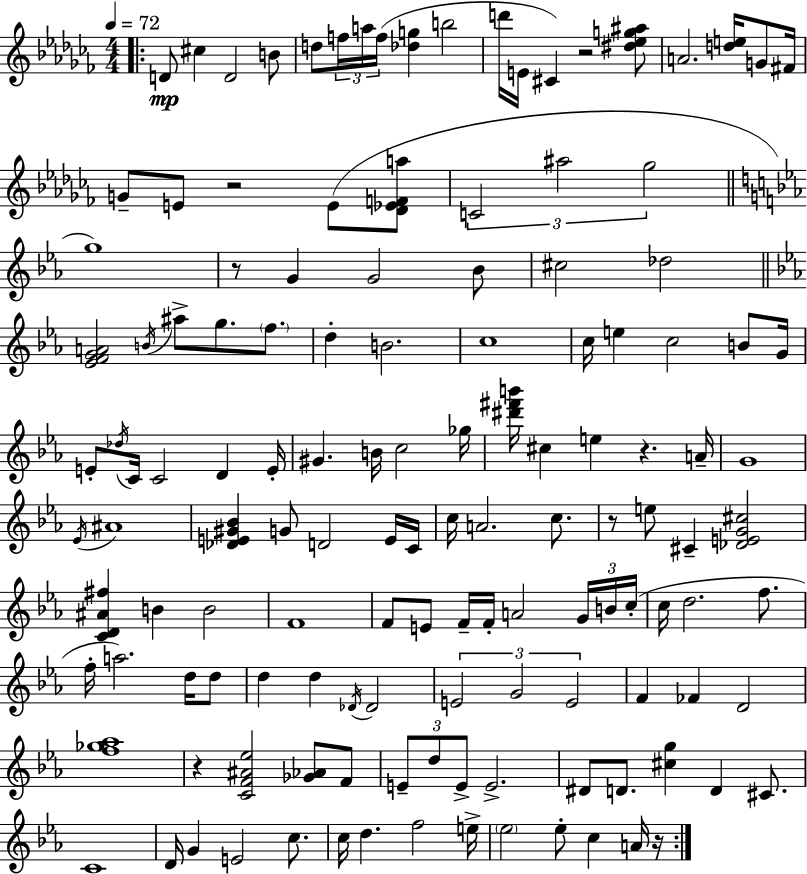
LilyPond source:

{
  \clef treble
  \numericTimeSignature
  \time 4/4
  \key aes \minor
  \tempo 4 = 72
  \repeat volta 2 { \bar ".|:" d'8\mp cis''4 d'2 b'8 | d''8 \tuplet 3/2 { f''16 a''16 f''16( } <des'' g''>4 b''2 | d'''16 e'16 cis'4) r2 <dis'' ees'' g'' ais''>8 | a'2. <d'' e''>16 g'8 fis'16 | \break g'8-- e'8 r2 e'8( <des' ees' f' a''>8 | \tuplet 3/2 { c'2 ais''2 ges''2 } | \bar "||" \break \key c \minor g''1) | r8 g'4 g'2 bes'8 | cis''2 des''2 | \bar "||" \break \key ees \major <ees' f' g' a'>2 \acciaccatura { b'16 } ais''8-> g''8. \parenthesize f''8. | d''4-. b'2. | c''1 | c''16 e''4 c''2 b'8 g'16 | \break e'8-. \acciaccatura { des''16 } c'16 c'2 d'4 e'16-. | gis'4. b'16 c''2 ges''16 | <dis''' fis''' b'''>16 cis''4 e''4 r4. a'16-- | g'1 | \break \acciaccatura { ees'16 } ais'1 | <des' e' gis' bes'>4 g'8 d'2 e'16 c'16 | c''16 a'2. c''8. | r8 e''8 cis'4-- <des' e' g' cis''>2 | \break <c' d' ais' fis''>4 b'4 b'2 | f'1 | f'8 e'8 f'16-- f'16-. a'2 \tuplet 3/2 { g'16 b'16 c''16-.( } | c''16 d''2. f''8. | \break f''16-. a''2.) d''16 d''8 | d''4 d''4 \acciaccatura { des'16 } des'2 | \tuplet 3/2 { e'2 g'2 e'2 } | f'4 fes'4 d'2 | \break <f'' ges'' aes''>1 | r4 <c' f' ais' ees''>2 <ges' aes'>8 f'8 | \tuplet 3/2 { e'8-- d''8 e'8-> } e'2.-> | dis'8 d'8. <cis'' g''>4 d'4 cis'8. | \break c'1 | d'16 g'4 e'2 c''8. | c''16 d''4. f''2 e''16-> | \parenthesize ees''2 ees''8-. c''4 a'16 r16 | \break }
}